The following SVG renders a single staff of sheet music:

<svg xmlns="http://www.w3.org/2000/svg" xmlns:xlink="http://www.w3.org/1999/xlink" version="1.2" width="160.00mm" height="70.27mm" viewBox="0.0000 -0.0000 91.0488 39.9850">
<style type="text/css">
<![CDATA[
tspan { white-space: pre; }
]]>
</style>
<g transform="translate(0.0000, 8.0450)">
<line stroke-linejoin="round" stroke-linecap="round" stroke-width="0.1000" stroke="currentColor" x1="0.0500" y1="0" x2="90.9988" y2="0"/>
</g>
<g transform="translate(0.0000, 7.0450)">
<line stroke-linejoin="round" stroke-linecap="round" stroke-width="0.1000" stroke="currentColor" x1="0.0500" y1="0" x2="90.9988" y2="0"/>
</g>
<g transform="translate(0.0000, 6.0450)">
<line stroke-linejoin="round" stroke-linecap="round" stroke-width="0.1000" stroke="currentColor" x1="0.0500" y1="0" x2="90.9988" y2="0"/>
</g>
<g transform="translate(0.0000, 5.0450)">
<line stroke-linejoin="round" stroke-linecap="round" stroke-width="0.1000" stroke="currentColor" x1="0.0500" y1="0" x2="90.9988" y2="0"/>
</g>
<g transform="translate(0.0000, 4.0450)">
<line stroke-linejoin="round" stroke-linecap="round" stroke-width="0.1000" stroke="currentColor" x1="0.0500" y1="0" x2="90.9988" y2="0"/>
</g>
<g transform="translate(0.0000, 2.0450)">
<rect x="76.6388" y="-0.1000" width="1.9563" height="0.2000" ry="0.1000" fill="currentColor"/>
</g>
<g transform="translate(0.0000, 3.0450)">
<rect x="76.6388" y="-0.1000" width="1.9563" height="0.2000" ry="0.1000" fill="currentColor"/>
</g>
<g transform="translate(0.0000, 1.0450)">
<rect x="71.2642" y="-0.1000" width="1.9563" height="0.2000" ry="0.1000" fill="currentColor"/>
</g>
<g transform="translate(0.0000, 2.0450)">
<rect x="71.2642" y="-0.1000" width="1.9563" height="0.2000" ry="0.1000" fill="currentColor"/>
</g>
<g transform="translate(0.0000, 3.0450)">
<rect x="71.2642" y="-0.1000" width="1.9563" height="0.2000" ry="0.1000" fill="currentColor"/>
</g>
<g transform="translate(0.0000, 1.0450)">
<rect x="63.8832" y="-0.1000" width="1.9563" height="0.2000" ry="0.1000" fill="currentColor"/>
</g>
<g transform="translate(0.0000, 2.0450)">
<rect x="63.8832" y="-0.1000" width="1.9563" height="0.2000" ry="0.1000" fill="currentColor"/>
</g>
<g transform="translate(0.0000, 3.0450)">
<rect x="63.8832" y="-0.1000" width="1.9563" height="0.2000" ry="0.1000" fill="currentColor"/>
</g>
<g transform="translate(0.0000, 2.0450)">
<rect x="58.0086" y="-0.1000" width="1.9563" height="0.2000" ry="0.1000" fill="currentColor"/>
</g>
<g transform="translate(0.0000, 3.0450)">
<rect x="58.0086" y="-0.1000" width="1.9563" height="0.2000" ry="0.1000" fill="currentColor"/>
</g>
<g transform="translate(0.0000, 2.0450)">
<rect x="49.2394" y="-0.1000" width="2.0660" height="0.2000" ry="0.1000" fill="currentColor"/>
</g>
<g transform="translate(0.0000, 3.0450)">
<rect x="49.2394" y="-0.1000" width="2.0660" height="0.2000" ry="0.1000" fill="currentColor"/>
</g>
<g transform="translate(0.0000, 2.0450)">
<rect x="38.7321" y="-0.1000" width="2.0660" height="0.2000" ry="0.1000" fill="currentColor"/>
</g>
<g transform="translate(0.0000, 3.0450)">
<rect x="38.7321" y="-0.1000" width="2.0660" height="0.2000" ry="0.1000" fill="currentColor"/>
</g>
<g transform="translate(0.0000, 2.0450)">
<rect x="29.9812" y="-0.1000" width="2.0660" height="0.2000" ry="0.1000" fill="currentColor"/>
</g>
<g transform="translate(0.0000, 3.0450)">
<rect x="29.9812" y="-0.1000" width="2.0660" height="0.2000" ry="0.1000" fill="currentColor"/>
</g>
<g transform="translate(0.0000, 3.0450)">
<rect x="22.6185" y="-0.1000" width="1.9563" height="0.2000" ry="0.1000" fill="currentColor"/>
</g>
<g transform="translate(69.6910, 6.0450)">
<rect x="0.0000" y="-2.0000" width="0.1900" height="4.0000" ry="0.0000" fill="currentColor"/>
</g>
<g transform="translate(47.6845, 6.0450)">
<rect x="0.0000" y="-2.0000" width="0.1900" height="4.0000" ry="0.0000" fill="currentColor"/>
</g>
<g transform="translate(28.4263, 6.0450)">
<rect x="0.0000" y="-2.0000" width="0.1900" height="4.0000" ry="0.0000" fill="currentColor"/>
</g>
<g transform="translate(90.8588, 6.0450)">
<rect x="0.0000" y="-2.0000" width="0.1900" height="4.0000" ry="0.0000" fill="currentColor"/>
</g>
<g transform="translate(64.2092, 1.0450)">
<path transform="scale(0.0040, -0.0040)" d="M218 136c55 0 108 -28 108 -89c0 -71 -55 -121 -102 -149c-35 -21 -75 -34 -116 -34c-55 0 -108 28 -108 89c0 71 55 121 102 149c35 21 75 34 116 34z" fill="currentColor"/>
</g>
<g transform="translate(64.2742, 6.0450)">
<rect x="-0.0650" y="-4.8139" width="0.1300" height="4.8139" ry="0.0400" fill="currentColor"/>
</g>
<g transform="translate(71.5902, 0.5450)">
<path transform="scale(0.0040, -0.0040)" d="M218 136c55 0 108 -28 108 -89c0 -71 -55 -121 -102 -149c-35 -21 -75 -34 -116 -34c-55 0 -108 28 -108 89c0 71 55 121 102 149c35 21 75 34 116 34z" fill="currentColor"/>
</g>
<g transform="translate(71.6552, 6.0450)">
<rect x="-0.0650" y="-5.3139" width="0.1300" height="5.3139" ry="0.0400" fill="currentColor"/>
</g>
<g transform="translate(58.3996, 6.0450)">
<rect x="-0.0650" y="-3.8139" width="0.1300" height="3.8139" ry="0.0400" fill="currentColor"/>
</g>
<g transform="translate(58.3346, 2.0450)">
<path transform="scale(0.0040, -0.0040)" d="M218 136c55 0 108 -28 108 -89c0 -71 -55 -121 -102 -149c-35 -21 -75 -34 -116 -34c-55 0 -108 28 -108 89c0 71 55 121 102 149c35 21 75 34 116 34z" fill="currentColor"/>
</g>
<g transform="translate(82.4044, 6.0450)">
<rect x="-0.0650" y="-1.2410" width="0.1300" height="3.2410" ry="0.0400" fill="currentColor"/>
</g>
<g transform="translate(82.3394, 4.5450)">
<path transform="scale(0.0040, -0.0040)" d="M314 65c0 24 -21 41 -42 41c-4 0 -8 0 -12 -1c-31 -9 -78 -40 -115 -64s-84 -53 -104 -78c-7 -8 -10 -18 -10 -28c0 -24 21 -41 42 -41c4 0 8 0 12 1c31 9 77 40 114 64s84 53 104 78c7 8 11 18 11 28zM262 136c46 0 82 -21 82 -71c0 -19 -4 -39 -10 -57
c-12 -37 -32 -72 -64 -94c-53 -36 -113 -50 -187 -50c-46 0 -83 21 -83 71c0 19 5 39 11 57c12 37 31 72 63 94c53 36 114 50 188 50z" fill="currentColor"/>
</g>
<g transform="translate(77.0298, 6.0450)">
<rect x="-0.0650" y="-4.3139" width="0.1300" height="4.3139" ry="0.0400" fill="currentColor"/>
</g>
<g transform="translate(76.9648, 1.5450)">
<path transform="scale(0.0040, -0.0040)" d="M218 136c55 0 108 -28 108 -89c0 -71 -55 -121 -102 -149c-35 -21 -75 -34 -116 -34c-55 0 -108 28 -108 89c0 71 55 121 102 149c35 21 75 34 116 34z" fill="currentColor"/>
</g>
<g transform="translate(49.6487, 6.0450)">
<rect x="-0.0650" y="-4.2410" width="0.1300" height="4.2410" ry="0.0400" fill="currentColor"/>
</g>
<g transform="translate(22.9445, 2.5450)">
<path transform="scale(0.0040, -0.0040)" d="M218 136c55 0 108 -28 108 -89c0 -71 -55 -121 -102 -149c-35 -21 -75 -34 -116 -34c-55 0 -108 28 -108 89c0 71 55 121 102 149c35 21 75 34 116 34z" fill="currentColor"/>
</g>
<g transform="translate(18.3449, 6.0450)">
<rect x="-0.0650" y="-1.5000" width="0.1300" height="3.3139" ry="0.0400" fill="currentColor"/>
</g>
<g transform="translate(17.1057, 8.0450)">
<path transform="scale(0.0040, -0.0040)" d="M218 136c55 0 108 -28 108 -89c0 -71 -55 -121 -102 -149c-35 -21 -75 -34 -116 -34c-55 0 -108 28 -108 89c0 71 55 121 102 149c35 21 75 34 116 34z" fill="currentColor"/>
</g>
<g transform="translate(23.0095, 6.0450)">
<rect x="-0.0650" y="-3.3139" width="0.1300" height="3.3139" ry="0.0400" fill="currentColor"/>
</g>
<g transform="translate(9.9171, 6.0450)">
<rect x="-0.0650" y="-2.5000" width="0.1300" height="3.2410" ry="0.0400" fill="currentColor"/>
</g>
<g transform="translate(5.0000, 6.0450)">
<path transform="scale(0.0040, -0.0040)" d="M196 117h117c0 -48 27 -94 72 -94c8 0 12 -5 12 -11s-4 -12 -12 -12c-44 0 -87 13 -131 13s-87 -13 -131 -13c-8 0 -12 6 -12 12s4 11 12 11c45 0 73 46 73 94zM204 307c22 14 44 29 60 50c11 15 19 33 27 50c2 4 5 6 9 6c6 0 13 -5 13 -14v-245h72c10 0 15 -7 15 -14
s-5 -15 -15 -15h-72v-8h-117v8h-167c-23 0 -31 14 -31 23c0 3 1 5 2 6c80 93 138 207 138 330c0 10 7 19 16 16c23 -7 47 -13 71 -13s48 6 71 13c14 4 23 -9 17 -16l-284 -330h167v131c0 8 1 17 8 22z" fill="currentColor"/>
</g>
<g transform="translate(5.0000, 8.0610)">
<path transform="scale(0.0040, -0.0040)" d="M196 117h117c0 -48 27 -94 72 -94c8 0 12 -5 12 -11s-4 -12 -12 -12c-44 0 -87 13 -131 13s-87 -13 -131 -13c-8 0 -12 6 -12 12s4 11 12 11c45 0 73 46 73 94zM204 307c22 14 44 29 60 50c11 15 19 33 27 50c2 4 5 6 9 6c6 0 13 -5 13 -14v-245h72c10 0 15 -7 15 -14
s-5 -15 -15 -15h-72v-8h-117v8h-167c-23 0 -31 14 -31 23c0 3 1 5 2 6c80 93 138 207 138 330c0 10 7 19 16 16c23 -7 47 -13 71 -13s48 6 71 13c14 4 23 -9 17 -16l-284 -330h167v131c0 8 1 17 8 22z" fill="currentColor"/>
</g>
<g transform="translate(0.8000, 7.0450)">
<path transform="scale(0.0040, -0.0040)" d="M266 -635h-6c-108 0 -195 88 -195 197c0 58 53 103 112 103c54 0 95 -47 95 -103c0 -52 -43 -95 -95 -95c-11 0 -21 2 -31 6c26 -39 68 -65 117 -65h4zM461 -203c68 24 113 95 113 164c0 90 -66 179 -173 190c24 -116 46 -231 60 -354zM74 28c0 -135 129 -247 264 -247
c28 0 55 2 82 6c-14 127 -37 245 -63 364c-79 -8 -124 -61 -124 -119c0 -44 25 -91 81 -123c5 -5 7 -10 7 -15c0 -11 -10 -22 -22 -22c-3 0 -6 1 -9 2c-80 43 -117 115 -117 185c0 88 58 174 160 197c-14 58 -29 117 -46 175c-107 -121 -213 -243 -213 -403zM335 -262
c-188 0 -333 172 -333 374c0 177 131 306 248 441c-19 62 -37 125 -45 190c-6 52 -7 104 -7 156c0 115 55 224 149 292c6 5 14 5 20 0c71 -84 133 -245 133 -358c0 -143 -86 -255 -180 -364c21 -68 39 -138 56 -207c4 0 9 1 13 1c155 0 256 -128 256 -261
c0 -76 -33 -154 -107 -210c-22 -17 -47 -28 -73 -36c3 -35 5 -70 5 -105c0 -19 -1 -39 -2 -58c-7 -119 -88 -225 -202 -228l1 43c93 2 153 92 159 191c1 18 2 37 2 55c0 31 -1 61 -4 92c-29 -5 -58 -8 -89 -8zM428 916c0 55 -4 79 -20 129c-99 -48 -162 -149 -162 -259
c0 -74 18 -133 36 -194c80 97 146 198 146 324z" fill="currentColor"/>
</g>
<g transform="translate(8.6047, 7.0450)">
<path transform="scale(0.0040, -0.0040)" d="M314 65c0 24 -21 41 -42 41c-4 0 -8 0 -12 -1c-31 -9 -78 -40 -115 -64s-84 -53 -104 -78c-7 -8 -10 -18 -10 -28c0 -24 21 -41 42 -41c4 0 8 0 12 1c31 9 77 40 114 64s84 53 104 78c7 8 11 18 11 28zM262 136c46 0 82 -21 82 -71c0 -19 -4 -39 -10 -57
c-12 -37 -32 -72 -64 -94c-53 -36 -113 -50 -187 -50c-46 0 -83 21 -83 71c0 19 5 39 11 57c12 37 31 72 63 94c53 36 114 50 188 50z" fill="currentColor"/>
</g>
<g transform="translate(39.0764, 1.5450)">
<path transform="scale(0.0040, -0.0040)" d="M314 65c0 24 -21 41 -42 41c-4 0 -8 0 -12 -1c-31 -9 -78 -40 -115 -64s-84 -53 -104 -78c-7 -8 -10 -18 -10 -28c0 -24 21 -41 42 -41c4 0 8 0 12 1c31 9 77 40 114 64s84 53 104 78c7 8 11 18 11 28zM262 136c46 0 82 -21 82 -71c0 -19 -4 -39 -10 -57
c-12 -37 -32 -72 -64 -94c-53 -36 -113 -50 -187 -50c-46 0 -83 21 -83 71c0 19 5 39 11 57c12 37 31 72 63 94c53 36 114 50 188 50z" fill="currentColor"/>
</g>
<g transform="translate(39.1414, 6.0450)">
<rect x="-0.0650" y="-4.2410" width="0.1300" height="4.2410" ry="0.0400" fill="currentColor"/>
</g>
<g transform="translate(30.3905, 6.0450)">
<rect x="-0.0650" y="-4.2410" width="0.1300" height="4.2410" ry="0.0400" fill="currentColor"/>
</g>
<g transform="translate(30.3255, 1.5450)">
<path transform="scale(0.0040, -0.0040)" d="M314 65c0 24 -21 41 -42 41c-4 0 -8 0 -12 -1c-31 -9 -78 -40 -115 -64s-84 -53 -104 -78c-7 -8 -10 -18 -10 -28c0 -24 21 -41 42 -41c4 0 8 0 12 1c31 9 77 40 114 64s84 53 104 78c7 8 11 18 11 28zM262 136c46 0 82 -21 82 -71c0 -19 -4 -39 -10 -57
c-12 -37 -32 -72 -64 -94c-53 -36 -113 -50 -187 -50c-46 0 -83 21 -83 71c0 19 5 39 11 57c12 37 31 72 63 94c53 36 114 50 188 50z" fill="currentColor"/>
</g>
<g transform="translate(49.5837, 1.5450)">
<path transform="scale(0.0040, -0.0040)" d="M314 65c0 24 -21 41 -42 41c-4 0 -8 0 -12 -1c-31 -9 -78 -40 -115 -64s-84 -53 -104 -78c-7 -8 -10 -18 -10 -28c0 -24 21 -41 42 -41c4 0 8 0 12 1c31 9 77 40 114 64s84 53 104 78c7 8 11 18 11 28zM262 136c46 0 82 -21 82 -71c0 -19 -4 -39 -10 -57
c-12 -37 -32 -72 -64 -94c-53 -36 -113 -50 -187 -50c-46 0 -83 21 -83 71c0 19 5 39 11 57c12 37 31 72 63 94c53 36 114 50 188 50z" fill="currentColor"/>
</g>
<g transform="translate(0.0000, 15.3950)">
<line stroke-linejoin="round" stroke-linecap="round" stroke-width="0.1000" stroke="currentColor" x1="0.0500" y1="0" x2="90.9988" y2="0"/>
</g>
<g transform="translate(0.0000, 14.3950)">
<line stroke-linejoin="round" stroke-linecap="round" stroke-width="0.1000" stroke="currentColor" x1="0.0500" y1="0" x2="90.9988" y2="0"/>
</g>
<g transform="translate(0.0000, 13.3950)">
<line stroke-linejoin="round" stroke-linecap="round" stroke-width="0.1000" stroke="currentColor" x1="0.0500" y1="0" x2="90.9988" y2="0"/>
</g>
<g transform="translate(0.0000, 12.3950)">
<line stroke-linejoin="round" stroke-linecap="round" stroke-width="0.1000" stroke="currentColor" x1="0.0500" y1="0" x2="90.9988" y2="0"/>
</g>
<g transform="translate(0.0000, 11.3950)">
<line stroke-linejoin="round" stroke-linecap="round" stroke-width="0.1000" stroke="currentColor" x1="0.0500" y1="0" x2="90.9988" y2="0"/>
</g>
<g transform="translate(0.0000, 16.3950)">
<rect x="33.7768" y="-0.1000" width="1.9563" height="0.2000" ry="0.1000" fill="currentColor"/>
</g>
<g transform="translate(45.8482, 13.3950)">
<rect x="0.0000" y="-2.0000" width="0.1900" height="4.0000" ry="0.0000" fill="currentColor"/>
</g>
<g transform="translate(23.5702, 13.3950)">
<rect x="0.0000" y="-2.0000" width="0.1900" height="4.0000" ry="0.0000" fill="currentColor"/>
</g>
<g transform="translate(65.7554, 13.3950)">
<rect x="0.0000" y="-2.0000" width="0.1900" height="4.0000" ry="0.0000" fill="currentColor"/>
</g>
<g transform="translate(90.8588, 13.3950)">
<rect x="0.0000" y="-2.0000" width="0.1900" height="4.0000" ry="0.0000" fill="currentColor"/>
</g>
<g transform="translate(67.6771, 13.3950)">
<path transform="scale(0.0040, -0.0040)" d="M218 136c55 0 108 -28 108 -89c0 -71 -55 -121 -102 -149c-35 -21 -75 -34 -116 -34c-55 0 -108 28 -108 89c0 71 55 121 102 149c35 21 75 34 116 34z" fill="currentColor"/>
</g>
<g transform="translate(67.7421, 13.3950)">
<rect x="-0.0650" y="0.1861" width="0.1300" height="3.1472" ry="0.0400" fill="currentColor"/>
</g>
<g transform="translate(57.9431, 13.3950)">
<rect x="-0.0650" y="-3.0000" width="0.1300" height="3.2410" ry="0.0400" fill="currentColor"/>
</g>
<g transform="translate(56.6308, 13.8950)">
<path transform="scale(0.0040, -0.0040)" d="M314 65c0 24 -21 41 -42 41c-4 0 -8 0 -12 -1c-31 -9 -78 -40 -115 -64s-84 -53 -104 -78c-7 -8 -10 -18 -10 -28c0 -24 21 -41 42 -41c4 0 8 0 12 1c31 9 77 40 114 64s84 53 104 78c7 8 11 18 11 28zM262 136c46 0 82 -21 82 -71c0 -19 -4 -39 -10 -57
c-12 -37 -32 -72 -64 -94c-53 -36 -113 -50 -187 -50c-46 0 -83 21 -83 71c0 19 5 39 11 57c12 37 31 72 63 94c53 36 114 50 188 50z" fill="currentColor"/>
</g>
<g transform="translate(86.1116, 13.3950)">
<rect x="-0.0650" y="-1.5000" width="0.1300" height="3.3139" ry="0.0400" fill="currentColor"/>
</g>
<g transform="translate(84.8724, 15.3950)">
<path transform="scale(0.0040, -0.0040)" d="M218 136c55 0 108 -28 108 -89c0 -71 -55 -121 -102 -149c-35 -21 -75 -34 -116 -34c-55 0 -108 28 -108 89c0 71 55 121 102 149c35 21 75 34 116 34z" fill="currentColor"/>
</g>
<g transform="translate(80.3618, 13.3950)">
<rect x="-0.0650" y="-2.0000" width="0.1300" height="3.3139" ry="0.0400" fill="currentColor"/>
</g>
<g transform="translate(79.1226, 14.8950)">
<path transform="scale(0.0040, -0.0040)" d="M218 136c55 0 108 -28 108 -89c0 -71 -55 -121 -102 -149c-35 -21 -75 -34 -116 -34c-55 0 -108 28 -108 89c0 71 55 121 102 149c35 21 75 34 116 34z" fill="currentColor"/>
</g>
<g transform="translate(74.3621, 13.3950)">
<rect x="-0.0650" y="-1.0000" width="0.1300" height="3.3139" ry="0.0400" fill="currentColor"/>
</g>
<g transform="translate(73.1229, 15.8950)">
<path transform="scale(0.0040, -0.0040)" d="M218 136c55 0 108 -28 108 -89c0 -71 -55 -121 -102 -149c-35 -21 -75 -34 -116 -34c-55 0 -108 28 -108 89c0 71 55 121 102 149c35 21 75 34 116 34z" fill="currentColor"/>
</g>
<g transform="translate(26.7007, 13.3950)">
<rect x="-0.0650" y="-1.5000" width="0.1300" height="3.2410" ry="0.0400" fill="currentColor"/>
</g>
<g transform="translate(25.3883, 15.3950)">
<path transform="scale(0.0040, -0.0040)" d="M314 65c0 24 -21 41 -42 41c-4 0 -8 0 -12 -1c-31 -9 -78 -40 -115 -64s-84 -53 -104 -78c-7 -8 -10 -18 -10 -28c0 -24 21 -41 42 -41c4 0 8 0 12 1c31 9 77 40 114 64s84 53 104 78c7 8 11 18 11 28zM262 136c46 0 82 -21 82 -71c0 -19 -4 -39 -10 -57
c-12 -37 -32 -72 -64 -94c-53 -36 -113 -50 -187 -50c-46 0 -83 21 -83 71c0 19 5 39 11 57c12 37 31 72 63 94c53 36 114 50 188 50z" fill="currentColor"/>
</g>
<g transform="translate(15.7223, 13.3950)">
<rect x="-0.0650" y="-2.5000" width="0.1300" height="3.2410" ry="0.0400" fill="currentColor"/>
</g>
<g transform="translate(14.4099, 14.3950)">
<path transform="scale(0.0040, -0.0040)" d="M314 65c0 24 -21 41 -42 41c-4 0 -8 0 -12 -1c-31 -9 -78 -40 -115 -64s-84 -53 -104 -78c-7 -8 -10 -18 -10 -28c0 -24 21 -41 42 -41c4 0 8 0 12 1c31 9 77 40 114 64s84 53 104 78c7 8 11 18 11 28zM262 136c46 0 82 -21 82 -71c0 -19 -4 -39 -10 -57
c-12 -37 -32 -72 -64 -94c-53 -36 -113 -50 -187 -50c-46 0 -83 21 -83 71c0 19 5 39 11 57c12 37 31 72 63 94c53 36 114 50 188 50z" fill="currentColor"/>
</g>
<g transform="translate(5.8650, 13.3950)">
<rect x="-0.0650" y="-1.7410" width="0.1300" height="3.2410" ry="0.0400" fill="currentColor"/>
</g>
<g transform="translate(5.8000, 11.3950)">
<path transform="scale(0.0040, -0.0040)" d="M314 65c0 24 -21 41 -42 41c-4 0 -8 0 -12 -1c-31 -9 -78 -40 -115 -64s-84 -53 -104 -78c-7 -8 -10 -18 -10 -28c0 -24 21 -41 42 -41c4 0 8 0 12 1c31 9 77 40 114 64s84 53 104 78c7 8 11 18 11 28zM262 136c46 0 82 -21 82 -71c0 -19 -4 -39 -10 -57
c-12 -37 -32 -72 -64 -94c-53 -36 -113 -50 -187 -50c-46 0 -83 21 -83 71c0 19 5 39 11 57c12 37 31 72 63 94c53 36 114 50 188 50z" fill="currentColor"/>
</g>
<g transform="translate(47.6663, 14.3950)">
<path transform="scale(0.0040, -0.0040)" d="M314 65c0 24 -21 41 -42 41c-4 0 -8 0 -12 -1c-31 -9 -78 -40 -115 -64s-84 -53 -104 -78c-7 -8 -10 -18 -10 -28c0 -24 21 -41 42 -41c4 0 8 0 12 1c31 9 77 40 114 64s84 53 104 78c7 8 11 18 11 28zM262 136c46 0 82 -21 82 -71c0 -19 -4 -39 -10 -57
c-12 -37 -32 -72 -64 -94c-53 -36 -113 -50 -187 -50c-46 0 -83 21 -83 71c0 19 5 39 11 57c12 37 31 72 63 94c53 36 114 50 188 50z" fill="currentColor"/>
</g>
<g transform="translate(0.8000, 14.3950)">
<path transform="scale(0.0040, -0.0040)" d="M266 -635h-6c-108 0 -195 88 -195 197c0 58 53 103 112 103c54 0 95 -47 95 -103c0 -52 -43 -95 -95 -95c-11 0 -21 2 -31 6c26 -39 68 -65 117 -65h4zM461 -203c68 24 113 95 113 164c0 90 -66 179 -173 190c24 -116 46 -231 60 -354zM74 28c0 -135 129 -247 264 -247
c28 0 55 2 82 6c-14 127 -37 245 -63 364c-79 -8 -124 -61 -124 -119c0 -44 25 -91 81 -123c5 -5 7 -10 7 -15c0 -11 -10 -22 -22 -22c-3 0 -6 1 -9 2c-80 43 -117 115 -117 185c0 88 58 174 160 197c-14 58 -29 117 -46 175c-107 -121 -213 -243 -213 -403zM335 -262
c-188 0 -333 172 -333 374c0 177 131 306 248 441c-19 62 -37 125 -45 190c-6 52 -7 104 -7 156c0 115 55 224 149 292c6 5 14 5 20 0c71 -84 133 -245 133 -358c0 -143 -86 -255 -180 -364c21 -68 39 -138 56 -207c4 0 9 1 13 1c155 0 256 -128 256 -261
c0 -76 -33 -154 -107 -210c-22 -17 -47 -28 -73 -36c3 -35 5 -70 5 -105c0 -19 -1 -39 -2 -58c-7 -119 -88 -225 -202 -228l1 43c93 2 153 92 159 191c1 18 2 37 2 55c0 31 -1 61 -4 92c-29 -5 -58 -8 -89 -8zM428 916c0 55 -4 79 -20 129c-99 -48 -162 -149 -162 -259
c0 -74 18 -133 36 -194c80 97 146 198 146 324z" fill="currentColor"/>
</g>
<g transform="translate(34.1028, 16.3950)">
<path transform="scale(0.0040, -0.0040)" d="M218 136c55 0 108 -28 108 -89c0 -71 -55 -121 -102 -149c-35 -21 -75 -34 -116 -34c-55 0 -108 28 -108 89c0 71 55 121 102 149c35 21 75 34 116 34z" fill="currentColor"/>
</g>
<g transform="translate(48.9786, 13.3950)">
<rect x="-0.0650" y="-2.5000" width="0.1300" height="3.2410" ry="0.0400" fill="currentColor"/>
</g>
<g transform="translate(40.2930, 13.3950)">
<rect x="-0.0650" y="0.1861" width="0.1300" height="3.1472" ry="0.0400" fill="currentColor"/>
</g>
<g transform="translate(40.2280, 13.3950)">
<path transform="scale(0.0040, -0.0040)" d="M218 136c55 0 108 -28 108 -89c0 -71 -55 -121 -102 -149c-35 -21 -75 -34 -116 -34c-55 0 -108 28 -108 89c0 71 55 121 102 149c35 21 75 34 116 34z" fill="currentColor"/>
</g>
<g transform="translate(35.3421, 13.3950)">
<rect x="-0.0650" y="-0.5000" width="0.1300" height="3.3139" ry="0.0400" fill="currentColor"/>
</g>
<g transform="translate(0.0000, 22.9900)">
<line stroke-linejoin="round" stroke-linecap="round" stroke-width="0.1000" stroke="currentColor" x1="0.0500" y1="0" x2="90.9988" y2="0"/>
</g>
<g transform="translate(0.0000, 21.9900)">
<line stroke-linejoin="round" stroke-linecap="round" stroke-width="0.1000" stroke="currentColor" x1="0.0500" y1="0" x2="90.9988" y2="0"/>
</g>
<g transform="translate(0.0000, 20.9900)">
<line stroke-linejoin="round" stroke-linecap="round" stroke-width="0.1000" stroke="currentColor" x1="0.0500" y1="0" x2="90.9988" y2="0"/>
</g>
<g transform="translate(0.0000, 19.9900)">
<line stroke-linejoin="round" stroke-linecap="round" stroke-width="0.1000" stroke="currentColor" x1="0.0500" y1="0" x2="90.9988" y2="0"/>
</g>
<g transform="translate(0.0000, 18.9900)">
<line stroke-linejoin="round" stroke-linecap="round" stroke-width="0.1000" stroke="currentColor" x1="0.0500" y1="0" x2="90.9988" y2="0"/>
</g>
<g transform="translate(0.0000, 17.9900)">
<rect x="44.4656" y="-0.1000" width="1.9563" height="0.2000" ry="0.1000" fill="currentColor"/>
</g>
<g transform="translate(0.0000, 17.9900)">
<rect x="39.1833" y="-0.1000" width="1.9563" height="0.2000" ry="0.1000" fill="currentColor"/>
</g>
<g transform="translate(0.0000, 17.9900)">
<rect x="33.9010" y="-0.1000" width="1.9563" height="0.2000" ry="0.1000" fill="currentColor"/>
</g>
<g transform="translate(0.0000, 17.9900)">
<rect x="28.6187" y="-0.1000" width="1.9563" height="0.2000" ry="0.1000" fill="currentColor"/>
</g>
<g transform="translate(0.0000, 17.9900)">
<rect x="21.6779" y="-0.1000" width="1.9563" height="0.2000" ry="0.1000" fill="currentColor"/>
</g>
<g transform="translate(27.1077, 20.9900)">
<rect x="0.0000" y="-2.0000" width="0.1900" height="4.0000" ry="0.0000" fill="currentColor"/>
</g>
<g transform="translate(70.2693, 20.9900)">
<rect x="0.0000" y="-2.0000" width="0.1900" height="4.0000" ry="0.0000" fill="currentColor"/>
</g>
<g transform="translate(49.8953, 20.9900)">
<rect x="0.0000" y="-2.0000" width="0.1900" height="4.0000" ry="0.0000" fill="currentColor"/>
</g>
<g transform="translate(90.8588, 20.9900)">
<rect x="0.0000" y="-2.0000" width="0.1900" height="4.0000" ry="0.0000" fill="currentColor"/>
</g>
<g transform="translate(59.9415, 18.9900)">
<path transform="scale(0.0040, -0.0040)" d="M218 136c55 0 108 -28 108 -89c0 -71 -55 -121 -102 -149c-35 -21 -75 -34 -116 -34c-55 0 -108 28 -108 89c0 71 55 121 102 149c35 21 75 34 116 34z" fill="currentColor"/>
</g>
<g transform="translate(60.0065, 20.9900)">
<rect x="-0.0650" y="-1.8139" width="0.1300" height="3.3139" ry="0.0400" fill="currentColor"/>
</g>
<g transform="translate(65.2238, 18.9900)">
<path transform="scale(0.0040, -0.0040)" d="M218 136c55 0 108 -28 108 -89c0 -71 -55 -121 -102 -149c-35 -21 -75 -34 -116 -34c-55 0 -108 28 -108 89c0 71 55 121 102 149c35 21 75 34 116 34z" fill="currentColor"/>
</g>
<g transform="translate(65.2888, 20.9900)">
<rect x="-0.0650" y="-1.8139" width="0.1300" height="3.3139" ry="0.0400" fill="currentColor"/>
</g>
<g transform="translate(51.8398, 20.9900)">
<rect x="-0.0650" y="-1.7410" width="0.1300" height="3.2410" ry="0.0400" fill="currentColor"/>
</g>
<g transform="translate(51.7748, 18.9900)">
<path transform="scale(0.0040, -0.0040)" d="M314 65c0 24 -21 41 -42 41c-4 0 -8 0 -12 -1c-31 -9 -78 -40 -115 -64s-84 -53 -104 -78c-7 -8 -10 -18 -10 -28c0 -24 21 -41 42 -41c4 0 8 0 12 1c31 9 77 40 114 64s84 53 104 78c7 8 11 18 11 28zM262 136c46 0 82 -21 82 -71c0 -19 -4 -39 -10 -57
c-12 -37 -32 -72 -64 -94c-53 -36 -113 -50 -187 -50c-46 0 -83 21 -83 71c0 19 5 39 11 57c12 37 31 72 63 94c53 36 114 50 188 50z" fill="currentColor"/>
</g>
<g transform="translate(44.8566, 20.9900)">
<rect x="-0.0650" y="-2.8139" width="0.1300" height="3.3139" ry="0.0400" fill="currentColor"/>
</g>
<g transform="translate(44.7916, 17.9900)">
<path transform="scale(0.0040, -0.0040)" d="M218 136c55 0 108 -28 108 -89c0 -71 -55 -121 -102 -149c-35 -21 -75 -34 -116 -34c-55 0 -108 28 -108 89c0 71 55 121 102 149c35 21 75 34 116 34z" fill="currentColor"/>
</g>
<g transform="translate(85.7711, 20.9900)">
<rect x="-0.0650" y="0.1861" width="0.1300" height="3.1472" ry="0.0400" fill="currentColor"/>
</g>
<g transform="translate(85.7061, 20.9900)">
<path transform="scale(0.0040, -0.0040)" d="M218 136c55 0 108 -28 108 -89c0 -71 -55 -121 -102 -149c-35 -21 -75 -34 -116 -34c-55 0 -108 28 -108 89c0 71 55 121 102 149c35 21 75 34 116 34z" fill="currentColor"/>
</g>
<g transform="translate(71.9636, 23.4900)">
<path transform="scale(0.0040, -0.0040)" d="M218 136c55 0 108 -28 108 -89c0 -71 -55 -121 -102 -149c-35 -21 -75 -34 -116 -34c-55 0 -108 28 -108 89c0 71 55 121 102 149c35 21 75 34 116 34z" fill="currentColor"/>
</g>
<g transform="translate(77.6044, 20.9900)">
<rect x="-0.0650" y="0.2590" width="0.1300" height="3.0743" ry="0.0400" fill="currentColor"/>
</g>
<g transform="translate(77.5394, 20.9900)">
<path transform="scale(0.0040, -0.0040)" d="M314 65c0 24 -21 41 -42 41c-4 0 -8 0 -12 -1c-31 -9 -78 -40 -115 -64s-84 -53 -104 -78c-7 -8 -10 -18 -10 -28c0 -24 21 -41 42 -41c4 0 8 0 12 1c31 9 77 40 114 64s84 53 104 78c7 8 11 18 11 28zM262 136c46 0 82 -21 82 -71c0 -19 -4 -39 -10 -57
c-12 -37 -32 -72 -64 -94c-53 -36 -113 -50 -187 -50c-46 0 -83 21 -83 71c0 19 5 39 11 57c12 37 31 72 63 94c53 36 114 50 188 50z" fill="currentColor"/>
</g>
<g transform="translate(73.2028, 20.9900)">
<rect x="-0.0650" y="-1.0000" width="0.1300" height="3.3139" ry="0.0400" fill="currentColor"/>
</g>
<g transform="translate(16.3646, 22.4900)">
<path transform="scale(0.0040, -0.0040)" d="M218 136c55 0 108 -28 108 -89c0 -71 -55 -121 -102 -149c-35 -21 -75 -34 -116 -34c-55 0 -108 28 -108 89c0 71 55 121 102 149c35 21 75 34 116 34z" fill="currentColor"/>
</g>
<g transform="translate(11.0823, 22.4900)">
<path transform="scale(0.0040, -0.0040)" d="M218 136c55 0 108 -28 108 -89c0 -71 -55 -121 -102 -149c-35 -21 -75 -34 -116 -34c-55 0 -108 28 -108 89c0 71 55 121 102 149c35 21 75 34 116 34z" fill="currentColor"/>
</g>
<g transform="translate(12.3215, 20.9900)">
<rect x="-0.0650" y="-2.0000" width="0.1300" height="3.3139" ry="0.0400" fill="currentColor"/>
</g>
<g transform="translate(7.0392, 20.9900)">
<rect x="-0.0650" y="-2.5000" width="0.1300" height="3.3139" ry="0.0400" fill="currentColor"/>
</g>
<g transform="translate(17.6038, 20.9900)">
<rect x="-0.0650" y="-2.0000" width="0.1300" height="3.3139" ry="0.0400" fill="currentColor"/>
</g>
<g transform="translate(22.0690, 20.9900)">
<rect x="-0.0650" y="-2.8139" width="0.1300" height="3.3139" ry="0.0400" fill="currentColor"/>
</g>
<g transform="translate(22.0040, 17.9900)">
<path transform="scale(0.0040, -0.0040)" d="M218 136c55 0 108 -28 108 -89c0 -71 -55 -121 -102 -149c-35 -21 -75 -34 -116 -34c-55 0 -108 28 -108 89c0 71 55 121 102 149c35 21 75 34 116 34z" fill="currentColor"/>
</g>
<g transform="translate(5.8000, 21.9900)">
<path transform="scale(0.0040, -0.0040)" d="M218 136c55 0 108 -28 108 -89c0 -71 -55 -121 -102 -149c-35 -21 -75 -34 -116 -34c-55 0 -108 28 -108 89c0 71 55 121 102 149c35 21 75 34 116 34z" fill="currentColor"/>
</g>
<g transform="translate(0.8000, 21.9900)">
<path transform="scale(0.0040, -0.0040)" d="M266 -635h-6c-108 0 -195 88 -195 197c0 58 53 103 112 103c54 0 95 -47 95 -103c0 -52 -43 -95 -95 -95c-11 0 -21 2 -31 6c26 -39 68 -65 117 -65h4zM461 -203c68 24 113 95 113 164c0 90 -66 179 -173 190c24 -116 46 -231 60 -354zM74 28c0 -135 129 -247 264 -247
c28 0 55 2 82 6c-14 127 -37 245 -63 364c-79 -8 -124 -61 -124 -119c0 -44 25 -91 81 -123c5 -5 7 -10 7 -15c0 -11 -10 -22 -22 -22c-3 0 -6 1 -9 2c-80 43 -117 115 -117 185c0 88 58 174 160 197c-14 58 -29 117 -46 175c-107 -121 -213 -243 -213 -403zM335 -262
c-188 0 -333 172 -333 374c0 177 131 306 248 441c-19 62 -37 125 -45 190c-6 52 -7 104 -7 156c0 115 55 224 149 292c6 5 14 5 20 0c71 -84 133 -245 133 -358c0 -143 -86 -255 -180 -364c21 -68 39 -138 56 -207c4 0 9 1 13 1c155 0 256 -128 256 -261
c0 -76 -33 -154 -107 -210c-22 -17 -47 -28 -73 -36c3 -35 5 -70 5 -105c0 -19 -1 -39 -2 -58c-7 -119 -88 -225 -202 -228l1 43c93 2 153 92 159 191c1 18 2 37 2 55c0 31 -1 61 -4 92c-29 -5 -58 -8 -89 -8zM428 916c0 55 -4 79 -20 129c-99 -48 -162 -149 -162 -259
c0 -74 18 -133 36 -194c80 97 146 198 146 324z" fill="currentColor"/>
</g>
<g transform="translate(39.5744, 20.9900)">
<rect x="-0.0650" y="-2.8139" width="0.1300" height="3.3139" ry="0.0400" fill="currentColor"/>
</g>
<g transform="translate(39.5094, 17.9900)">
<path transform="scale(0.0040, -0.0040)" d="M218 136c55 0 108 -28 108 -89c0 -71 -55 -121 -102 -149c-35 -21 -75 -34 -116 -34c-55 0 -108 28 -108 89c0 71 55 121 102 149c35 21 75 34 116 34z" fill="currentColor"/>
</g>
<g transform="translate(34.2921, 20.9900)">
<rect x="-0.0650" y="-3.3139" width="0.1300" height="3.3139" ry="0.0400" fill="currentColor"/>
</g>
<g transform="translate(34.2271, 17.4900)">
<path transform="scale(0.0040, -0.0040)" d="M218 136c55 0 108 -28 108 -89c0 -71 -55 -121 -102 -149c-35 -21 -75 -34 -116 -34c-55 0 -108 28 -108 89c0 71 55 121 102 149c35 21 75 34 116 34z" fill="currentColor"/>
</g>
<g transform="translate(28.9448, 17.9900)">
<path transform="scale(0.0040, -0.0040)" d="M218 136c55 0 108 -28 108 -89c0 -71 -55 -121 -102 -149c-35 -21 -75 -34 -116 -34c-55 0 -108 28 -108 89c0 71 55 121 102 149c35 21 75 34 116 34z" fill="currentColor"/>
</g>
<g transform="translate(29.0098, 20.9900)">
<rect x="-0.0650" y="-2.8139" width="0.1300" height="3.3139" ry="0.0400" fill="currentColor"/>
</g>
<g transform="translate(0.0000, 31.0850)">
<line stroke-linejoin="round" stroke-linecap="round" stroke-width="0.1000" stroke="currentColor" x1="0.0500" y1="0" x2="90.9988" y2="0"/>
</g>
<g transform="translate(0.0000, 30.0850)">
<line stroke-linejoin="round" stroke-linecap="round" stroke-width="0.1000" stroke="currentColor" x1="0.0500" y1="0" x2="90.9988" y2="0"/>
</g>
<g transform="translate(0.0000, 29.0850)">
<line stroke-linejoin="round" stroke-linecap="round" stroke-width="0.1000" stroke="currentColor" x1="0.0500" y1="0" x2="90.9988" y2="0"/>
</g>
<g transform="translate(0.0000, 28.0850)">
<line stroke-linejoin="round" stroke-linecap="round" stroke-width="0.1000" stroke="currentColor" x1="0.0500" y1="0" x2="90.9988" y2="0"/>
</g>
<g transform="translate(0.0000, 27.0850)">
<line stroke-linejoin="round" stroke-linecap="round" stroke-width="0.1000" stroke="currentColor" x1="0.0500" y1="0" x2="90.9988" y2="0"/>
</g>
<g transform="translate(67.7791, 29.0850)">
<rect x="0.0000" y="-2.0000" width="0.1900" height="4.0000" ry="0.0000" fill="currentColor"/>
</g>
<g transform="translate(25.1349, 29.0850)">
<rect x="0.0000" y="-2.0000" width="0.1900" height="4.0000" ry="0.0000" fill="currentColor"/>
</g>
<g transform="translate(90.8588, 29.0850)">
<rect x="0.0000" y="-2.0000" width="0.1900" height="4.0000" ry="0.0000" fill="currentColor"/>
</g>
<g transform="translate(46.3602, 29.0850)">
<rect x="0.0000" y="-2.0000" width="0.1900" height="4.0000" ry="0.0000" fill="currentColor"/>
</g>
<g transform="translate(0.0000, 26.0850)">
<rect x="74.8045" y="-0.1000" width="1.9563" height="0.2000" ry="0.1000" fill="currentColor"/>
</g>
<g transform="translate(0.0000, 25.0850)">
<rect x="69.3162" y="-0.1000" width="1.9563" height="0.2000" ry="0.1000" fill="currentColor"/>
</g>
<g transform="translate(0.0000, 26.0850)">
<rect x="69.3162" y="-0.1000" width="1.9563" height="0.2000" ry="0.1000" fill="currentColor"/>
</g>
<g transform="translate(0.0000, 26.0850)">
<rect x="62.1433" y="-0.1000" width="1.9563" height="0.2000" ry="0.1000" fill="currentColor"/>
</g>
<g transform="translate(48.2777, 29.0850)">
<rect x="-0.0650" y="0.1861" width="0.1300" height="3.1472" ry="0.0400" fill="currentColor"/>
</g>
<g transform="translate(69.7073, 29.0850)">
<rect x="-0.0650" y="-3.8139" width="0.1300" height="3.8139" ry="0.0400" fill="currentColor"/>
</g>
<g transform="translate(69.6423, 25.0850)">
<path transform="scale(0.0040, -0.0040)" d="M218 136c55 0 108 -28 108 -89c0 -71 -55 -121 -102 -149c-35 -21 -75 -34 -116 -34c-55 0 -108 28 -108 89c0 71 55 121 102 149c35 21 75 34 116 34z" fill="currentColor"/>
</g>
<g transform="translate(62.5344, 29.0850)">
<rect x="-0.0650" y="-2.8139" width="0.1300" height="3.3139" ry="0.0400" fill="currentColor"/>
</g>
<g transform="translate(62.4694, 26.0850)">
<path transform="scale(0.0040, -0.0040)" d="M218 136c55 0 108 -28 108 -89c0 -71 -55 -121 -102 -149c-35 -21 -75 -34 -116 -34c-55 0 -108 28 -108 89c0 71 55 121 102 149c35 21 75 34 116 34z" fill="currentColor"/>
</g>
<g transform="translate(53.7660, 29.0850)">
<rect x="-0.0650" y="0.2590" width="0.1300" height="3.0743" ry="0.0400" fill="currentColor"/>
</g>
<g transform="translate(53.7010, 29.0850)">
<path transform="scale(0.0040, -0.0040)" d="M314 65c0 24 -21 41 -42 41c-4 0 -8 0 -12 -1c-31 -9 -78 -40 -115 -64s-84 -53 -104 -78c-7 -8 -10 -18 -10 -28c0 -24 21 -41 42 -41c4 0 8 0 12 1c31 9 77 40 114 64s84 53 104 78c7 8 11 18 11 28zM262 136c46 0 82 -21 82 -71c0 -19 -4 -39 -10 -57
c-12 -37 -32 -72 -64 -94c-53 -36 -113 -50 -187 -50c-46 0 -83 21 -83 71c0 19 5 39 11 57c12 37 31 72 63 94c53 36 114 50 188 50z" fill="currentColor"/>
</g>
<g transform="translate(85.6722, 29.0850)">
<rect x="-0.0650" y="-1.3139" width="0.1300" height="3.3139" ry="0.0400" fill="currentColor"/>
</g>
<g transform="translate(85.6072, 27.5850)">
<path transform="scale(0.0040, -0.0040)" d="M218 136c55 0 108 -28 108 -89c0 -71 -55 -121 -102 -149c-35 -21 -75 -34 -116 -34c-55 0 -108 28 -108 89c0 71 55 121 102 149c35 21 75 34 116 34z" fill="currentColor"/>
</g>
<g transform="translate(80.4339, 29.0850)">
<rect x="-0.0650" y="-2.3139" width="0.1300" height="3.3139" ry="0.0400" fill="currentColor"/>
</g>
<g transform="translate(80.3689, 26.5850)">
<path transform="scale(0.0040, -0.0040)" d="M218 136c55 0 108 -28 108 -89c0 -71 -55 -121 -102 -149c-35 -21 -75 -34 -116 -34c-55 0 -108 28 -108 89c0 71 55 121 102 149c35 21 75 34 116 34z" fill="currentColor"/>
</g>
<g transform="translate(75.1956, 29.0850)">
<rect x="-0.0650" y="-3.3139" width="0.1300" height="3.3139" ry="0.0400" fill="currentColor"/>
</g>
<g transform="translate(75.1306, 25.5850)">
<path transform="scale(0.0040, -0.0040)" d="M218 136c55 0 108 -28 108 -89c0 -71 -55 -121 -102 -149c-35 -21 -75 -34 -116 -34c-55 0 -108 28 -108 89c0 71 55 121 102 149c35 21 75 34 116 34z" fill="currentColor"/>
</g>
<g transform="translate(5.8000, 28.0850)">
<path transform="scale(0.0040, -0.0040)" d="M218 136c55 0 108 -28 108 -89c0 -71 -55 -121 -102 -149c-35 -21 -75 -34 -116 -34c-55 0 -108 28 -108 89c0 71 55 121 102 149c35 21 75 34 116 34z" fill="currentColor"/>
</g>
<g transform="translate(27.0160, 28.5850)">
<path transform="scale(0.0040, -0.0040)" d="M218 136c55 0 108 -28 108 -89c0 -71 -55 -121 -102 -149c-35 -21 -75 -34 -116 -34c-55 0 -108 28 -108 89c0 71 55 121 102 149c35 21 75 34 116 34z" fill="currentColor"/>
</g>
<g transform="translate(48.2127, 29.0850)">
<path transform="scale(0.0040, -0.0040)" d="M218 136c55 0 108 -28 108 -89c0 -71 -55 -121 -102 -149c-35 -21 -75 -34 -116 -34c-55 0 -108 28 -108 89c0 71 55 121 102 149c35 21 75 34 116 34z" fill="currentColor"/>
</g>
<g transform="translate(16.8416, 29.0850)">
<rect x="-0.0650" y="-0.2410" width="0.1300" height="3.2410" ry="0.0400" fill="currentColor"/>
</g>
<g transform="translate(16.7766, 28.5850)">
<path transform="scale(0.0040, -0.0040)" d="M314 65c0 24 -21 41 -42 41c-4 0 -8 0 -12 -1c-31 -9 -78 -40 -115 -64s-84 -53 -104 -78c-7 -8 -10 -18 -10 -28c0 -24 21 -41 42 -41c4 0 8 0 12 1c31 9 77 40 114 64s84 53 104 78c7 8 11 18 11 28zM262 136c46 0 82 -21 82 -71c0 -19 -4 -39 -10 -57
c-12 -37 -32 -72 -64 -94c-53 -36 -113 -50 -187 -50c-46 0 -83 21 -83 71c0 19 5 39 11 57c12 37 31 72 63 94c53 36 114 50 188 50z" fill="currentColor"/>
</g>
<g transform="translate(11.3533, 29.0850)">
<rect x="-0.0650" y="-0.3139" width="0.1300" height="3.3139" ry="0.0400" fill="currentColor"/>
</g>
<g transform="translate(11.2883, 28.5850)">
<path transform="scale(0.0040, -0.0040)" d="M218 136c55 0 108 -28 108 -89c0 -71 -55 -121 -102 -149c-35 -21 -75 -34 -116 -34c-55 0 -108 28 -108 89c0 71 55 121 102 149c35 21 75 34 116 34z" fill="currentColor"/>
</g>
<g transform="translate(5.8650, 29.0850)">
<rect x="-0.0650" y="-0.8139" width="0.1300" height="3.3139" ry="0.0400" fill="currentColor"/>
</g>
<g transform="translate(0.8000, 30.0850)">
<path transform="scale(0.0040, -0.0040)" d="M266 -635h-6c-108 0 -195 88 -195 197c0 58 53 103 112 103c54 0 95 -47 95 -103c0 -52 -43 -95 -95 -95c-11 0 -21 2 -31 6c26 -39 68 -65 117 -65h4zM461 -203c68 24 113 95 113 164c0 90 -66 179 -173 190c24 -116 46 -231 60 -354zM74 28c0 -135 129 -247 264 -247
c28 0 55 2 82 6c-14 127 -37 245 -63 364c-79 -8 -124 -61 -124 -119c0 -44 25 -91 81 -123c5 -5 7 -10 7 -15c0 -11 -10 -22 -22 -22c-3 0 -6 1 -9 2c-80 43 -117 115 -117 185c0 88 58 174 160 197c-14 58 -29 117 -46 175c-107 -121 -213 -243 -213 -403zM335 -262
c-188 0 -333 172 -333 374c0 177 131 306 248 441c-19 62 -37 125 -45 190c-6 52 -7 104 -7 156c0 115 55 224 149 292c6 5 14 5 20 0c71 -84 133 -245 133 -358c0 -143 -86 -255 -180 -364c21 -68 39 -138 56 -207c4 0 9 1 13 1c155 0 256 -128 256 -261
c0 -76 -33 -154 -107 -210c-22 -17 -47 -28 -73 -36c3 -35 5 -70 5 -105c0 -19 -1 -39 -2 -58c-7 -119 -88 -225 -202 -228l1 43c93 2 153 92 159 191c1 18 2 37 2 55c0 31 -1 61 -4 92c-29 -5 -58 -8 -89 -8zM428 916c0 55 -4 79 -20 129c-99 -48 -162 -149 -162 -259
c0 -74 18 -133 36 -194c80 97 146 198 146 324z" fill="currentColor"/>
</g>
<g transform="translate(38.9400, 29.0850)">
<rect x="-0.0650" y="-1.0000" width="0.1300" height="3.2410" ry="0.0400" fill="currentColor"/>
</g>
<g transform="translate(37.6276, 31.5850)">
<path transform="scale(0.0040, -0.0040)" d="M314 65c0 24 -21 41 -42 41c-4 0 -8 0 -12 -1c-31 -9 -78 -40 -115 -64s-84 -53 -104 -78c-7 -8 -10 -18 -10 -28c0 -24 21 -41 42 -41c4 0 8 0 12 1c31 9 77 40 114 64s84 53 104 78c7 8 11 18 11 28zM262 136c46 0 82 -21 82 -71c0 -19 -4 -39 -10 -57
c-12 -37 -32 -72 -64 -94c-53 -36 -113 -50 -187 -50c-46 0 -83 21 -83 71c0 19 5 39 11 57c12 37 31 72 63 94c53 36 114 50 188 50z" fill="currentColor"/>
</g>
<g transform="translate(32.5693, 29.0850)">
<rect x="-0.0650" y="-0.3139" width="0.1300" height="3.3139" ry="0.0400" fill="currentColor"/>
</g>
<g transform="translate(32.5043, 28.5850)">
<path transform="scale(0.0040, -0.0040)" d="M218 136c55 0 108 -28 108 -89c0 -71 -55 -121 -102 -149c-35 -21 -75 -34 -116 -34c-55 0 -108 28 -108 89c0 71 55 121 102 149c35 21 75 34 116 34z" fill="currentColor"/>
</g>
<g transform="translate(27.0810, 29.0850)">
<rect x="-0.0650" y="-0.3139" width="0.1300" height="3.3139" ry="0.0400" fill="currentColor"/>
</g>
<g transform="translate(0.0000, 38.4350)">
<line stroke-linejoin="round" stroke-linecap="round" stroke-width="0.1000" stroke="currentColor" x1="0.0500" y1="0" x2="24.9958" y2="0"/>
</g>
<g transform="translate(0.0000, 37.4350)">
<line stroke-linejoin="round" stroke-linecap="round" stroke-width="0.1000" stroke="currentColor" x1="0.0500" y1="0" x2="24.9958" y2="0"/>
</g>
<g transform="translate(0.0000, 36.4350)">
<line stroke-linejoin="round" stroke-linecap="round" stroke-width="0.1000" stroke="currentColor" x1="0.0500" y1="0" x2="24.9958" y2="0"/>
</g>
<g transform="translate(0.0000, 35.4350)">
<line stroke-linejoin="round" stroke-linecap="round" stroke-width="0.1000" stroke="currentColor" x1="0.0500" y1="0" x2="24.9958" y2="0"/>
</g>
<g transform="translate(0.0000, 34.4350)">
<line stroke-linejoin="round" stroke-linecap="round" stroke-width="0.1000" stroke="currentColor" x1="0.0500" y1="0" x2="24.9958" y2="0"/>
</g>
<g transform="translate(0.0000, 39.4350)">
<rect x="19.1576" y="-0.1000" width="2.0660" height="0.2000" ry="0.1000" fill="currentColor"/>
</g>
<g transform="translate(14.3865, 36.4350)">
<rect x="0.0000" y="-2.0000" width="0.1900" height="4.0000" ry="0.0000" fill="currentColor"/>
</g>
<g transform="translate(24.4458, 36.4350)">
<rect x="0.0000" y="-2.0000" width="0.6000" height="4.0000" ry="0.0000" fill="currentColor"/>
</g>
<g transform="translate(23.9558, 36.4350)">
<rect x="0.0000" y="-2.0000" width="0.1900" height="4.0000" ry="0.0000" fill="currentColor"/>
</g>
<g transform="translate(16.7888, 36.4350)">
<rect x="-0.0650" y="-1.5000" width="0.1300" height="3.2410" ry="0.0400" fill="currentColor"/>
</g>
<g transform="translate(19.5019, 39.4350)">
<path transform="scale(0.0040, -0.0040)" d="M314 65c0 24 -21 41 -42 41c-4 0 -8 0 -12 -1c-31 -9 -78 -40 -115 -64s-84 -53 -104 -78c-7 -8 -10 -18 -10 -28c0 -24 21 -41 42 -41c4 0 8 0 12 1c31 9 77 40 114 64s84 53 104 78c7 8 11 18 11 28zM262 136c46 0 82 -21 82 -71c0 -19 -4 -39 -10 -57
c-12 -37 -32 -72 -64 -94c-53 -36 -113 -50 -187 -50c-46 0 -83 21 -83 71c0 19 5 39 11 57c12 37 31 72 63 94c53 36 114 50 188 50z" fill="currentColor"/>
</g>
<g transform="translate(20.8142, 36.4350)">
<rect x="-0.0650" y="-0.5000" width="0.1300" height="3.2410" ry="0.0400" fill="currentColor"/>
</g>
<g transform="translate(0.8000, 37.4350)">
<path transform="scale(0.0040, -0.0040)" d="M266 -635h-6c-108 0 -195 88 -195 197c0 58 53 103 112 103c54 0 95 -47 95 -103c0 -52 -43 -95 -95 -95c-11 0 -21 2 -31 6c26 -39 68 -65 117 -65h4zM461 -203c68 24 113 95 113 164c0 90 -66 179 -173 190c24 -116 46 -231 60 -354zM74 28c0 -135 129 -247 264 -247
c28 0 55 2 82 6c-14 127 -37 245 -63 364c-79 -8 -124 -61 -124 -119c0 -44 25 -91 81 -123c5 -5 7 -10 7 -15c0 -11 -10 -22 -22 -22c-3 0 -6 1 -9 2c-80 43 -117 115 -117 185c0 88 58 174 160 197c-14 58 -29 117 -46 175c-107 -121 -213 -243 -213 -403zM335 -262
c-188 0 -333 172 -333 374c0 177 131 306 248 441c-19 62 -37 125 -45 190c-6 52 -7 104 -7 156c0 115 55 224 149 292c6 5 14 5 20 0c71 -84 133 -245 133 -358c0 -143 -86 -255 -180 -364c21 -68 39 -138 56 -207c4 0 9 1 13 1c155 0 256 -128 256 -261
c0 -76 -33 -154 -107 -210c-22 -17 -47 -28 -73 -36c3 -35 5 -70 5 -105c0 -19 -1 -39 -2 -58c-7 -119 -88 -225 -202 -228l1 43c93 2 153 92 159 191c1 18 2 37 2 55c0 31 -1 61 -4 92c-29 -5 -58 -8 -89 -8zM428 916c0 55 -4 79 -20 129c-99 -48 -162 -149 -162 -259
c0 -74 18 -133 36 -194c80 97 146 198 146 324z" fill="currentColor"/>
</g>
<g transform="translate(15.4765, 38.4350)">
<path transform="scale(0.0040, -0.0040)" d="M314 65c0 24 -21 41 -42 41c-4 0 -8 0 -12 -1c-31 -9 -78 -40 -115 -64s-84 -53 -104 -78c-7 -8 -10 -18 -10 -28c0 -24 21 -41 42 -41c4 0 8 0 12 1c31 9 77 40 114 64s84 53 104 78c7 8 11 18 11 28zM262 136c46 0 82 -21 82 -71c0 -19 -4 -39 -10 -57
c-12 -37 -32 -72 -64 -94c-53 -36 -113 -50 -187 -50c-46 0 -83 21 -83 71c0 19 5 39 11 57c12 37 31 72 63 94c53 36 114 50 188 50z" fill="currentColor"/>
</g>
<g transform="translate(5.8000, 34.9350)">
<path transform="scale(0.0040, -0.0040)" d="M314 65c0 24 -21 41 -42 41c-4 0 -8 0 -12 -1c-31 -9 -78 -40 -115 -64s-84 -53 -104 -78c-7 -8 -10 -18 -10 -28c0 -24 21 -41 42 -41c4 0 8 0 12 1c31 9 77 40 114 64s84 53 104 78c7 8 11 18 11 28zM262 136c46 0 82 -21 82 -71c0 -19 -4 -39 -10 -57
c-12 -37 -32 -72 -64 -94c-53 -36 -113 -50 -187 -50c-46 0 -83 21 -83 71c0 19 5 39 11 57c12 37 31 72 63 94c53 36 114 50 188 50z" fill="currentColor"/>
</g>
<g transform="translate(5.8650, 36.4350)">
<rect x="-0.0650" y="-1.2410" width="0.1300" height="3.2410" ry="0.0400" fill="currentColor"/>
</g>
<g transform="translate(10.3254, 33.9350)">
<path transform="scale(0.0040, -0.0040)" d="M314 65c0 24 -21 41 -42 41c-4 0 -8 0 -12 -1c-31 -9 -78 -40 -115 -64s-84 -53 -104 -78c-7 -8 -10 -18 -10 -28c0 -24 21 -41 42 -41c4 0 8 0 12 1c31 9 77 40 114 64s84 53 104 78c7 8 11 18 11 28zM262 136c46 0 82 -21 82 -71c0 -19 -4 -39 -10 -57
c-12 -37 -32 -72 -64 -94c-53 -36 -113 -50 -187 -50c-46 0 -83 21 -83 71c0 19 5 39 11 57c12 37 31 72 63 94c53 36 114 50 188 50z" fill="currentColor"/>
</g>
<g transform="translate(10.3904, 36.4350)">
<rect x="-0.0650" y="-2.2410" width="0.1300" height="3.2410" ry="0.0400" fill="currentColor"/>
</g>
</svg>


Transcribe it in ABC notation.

X:1
T:
M:4/4
L:1/8
K:C
G4 E2 b2 | d'4 d'4 | d'4 c'2 e'2 | f'2 d'2 e4 |
f4 G4 | E4 C2 B2 | G4 A4 | B2 D2 F2 E2 |
G2 F2 F2 a2 | a2 b2 a2 a2 | f4 f2 f2 | D2 B4 B2 |
d2 c2 c4 | c2 c2 D4 | B2 B4 a2 | c'2 b2 g2 e2 |
e4 g4 | E4 C4 |]